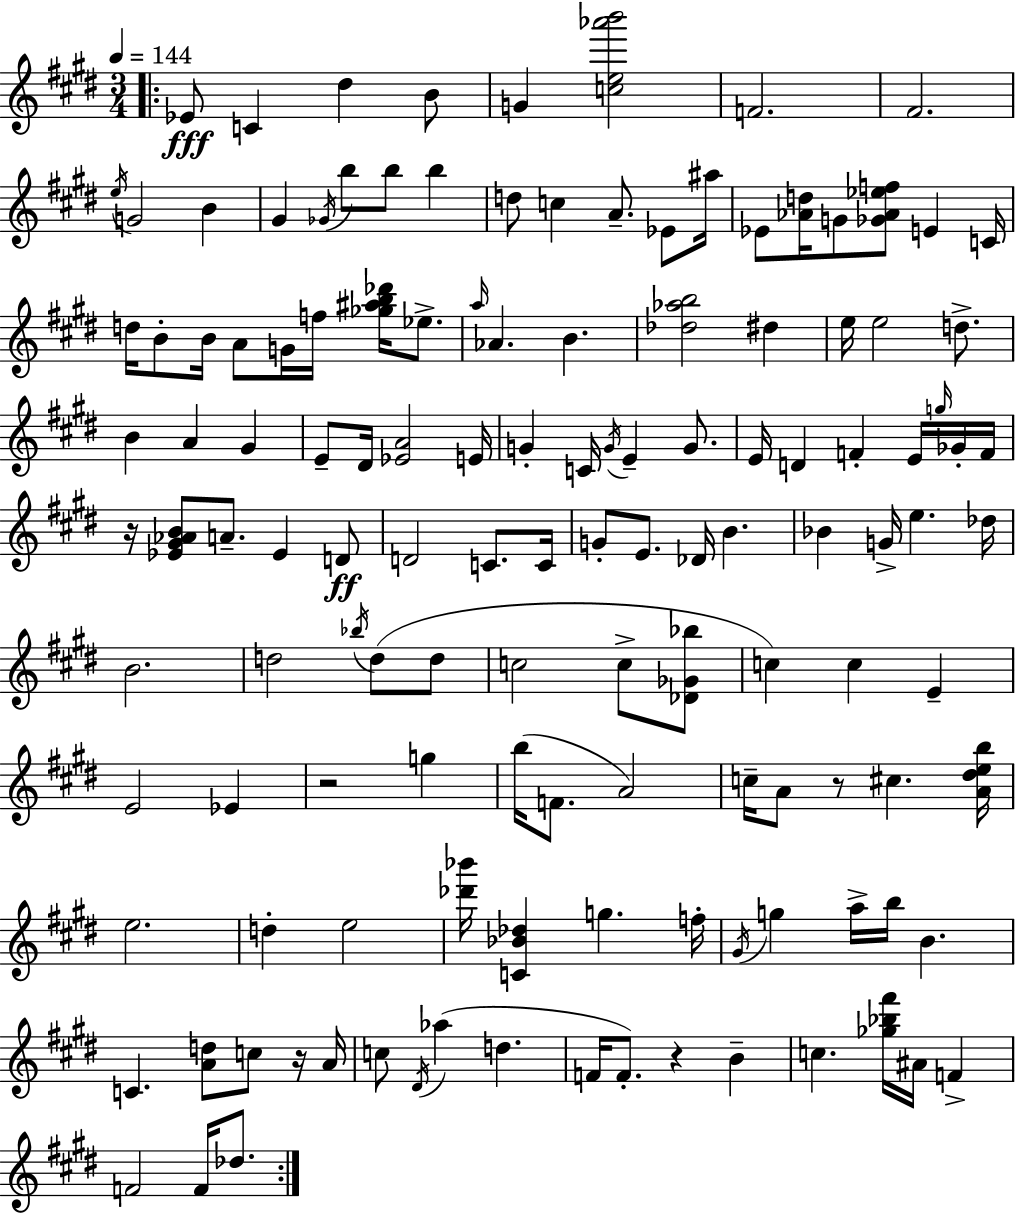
X:1
T:
M:3/4
L:1/8
Q:1/4=144
K:E
|: !fff!_E =C2 d2 B | =G2 [=ce_a'b']4 | =F6 | F6 |
{/e/2} =G4 B2 | G2 {/_G/2} b b b2 | =d =c2 !tenuto!A3/2 _E ^a/2 | _E [_A=d]/2 =G [_G_A_e=f] =E2 =C/2 |
=d/2 .B B/2 A =G/2 =f/2 [_g^ab_d']/2 !accent!_e3/2 | {a/2} _A3 B3 | [_d_ab]4 ^d2 | e/2 e4 !accent!=d3/2 |
B2 A2 G2 | !tenuto!E D/2 [_EA]4 =E/2 | .=G2 =C/2 {/=G/2} !tenuto!E2 =G3/2 | E/2 =D2 .=F2 E/2 {=g/2} ._G/2 =F/2 |
z/2 [_EG_AB] !tenuto!=A3/2 _E2 !ff!=D | =D4 =C3/2 =C/2 | .=G E3/2 _D/2 B3 | _B2 !accent!=G/2 e3 _d/2 |
B6 | =d4 {/_b/2} (=d =d | =c4 !accent!=c [_D_G_b] | =c2) =c2 !tenuto!E2 |
E4 _E2 | z4 =g2 | (b/2 =F3/2 A4) | !tenuto!=c/2 A z ^c3 [Adeb]/2 |
e6 | .=d2 e4 | [_d'_b']/2 [=C_B_d]2 =g3 .=f/2 | {/G/2} =g2 !accent!a/2 b/2 B3 |
=C3 [A=d] =c z/2 A/2 | =c {/D/2} (_a2 =d3 | =F/2 .=F3/2) z2 !tenuto!B2 | =c3 [_g_bf']/2 ^A/2 !accent!=F2 |
=F4 =F/2 _d3/2 :|